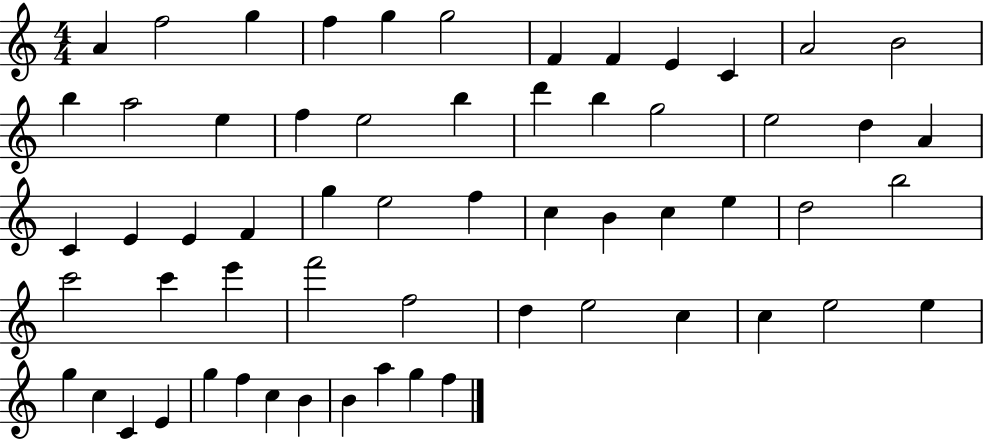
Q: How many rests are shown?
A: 0